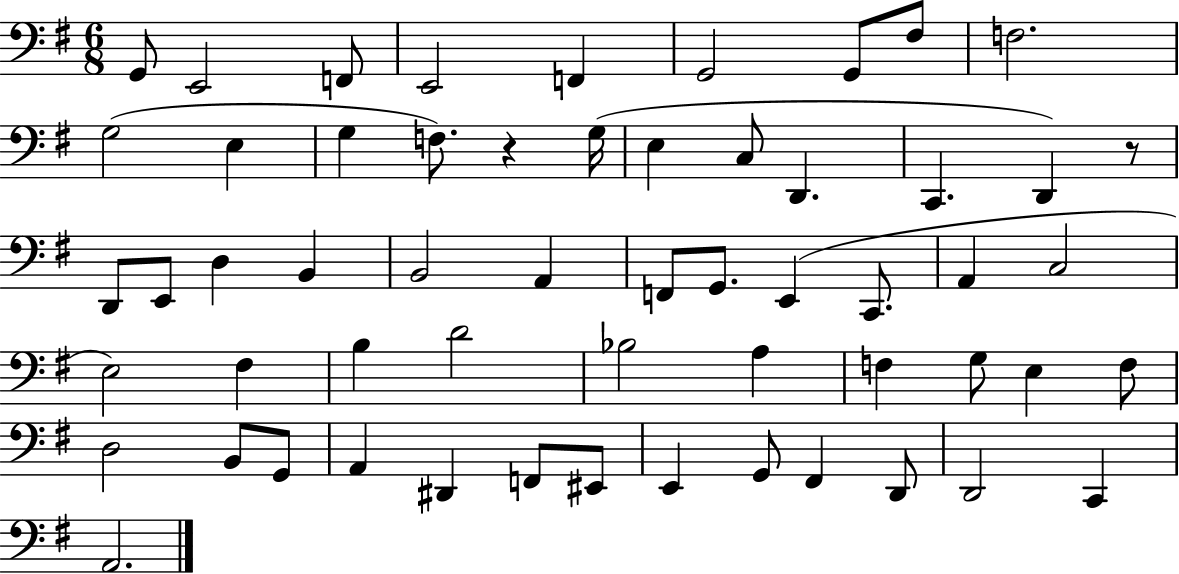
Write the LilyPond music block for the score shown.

{
  \clef bass
  \numericTimeSignature
  \time 6/8
  \key g \major
  g,8 e,2 f,8 | e,2 f,4 | g,2 g,8 fis8 | f2. | \break g2( e4 | g4 f8.) r4 g16( | e4 c8 d,4. | c,4. d,4) r8 | \break d,8 e,8 d4 b,4 | b,2 a,4 | f,8 g,8. e,4( c,8. | a,4 c2 | \break e2) fis4 | b4 d'2 | bes2 a4 | f4 g8 e4 f8 | \break d2 b,8 g,8 | a,4 dis,4 f,8 eis,8 | e,4 g,8 fis,4 d,8 | d,2 c,4 | \break a,2. | \bar "|."
}